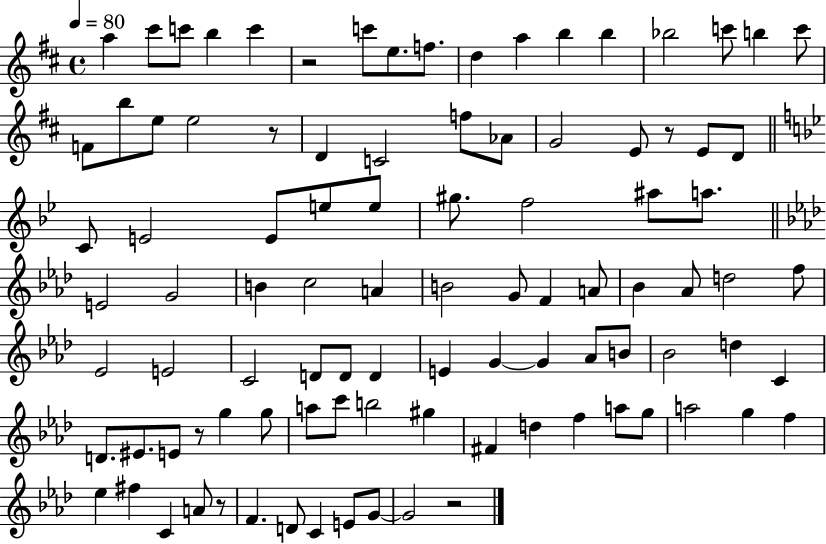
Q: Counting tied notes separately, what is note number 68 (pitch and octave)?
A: G5